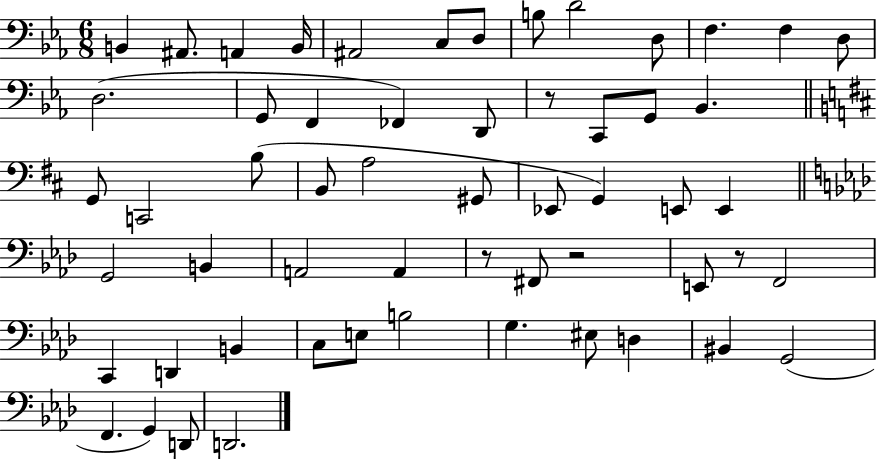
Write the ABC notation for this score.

X:1
T:
M:6/8
L:1/8
K:Eb clef=bass
=B,,2 ^A,,3/2 =A,,2 =B,,/2 | ^A,,4 C, D, | =B, D4 D, | F,3 F,2 D, |
(D,6 | G,, F,,2 _F,,2) D,, | z C,, G,, B,,3 ||
K:D clef=bass
G,, =C,,4 (B, | B,, A,4 ^G,, | _E,, G,,2) =E,, =E,,2 ||
K:Ab clef=bass
G,,4 =B,,2 | =A,,4 =A,,2 | z ^F,, z4 | =E,, z F,,4 |
C,,2 =D,,2 =B,,2 | C, =E, =B,4 | G,3 ^E, =D,2 | ^B,,2 (G,,4 |
F,,3 G,,2) =D,, | =D,,6 |]